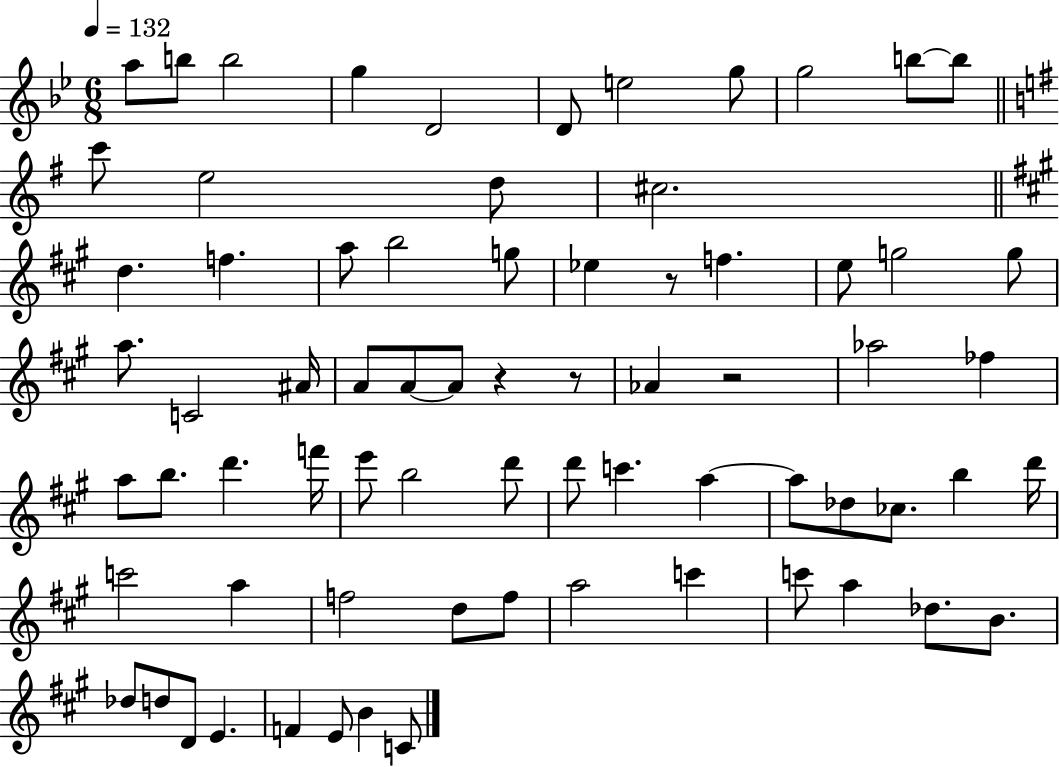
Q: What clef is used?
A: treble